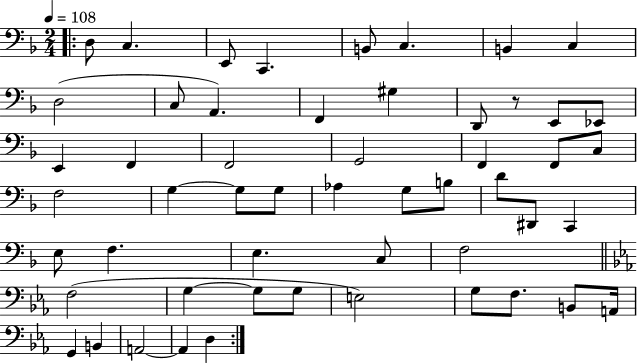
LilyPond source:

{
  \clef bass
  \numericTimeSignature
  \time 2/4
  \key f \major
  \tempo 4 = 108
  \repeat volta 2 { \bar ".|:" d8 c4. | e,8 c,4. | b,8 c4. | b,4 c4 | \break d2( | c8 a,4.) | f,4 gis4 | d,8 r8 e,8 ees,8 | \break e,4 f,4 | f,2 | g,2 | f,4 f,8 c8 | \break f2 | g4~ g8 g8 | aes4 g8 b8 | d'8 dis,8 c,4 | \break e8 f4. | e4. c8 | f2 | \bar "||" \break \key ees \major f2( | g4~ g8 g8 | e2) | g8 f8. b,8 a,16 | \break g,4 b,4 | a,2~ | a,4 d4 | }
}